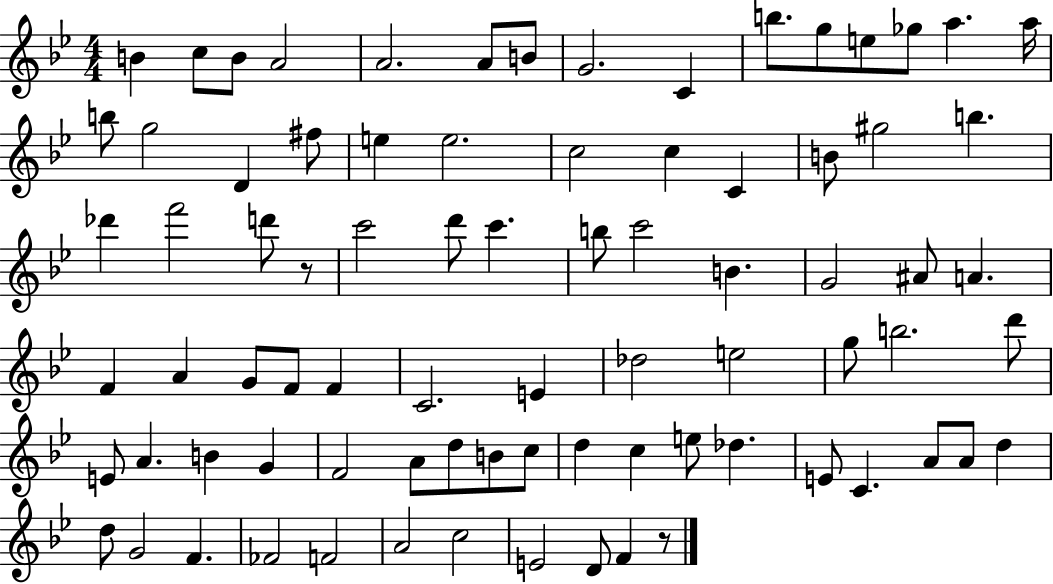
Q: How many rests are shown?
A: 2